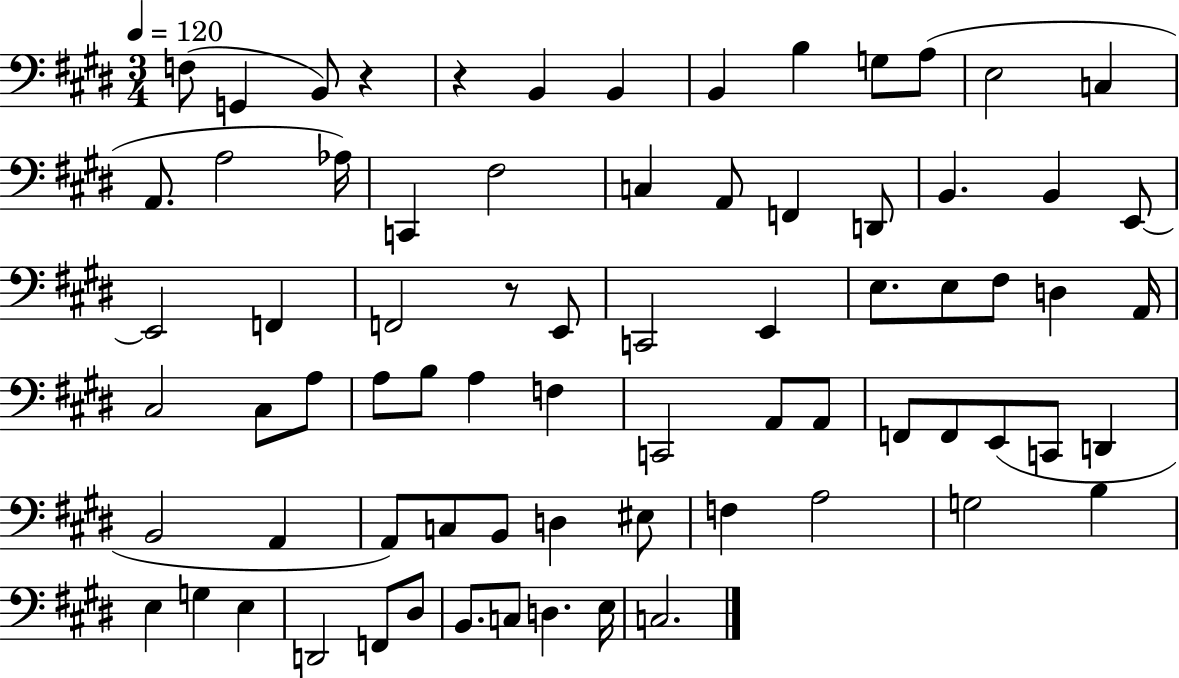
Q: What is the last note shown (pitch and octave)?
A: C3